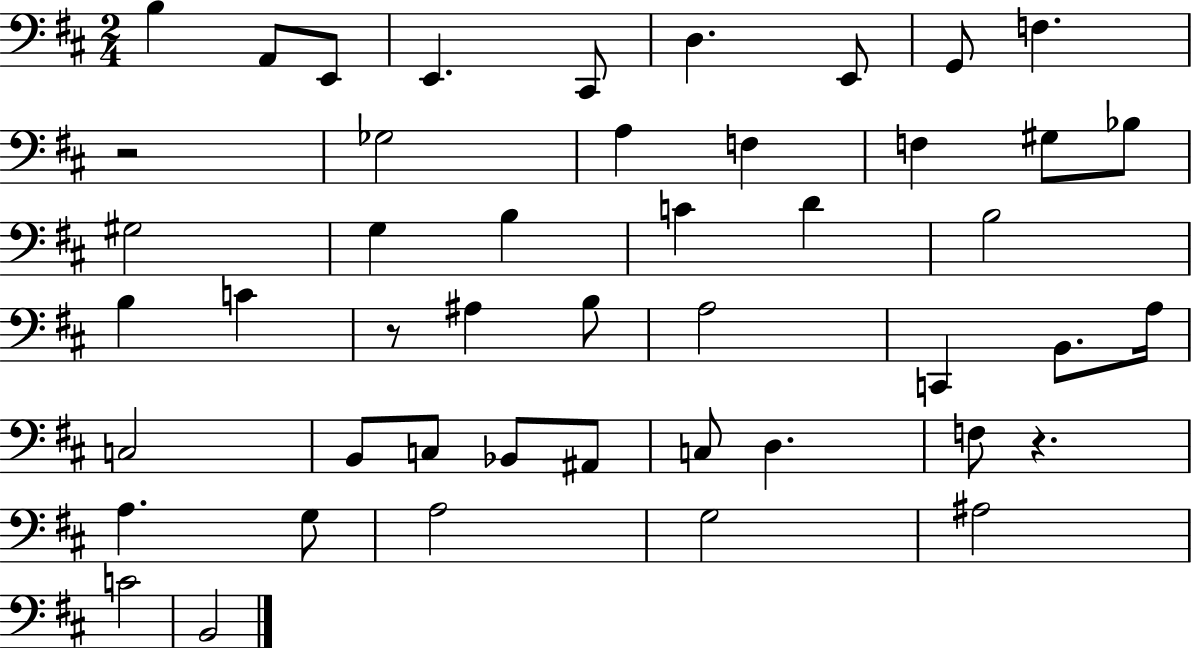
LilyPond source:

{
  \clef bass
  \numericTimeSignature
  \time 2/4
  \key d \major
  b4 a,8 e,8 | e,4. cis,8 | d4. e,8 | g,8 f4. | \break r2 | ges2 | a4 f4 | f4 gis8 bes8 | \break gis2 | g4 b4 | c'4 d'4 | b2 | \break b4 c'4 | r8 ais4 b8 | a2 | c,4 b,8. a16 | \break c2 | b,8 c8 bes,8 ais,8 | c8 d4. | f8 r4. | \break a4. g8 | a2 | g2 | ais2 | \break c'2 | b,2 | \bar "|."
}